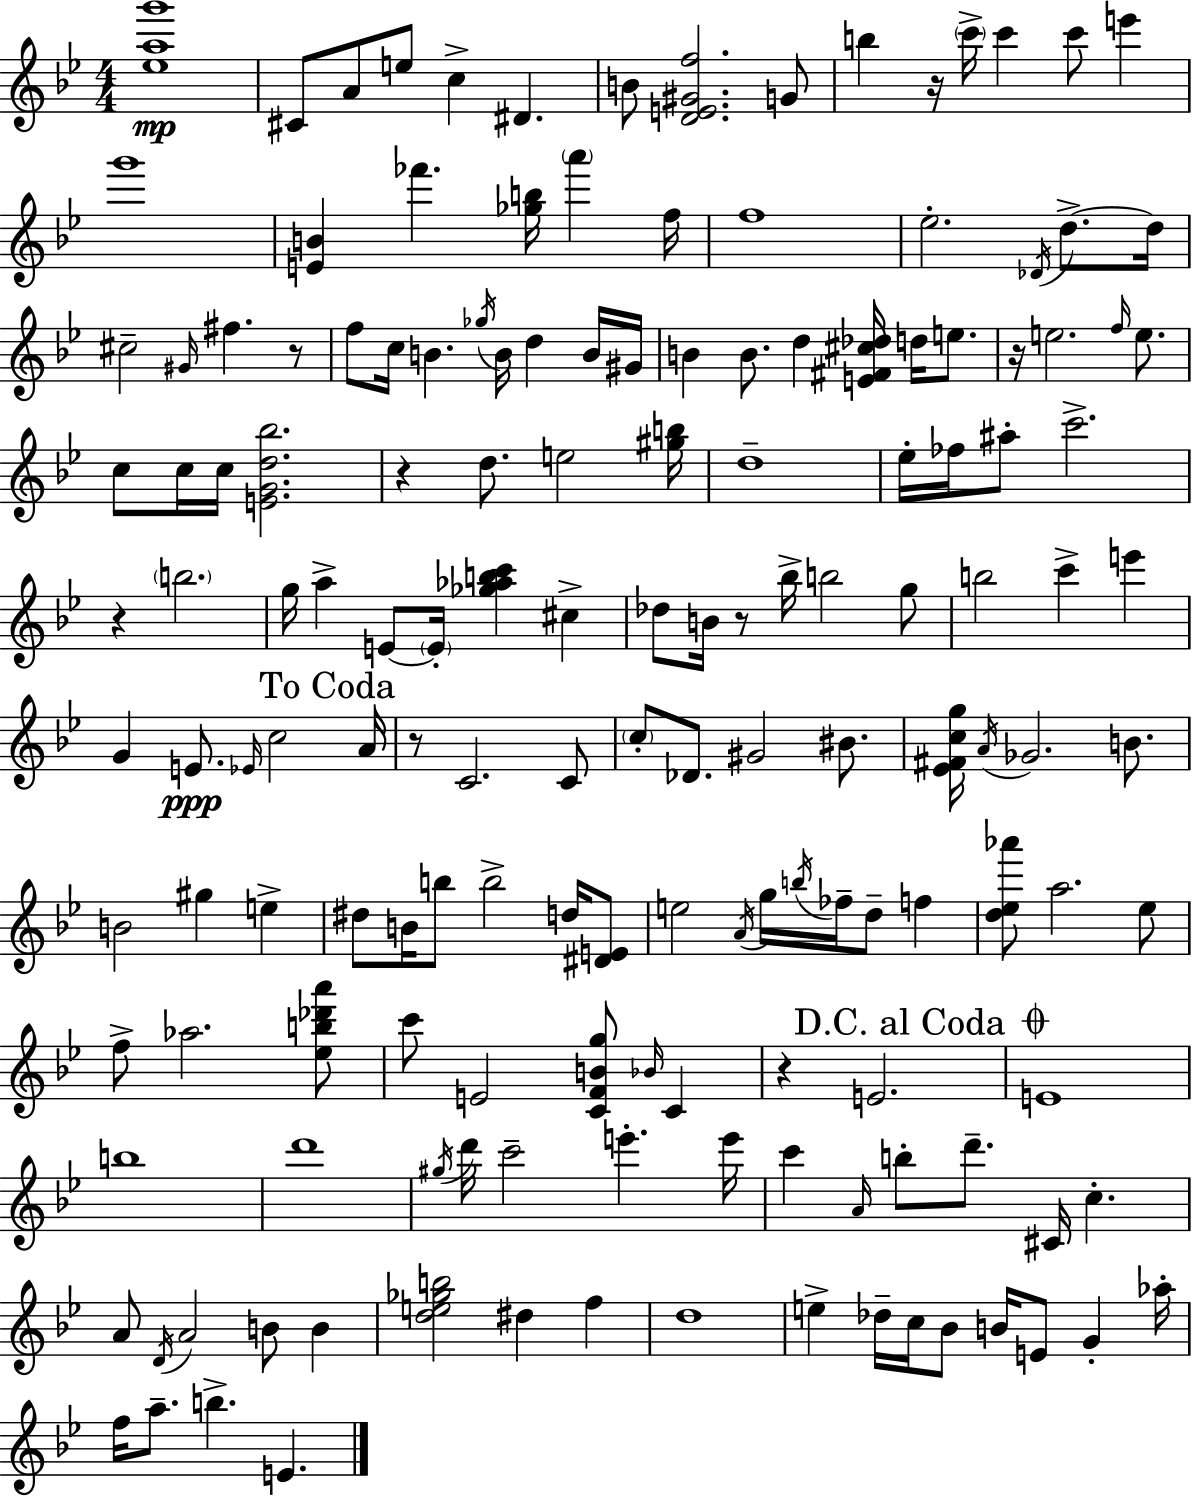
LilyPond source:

{
  \clef treble
  \numericTimeSignature
  \time 4/4
  \key g \minor
  <ees'' a'' g'''>1\mp | cis'8 a'8 e''8 c''4-> dis'4. | b'8 <d' e' gis' f''>2. g'8 | b''4 r16 \parenthesize c'''16-> c'''4 c'''8 e'''4 | \break g'''1 | <e' b'>4 fes'''4. <ges'' b''>16 \parenthesize a'''4 f''16 | f''1 | ees''2.-. \acciaccatura { des'16 } d''8.->~ d''16 | \break cis''2-- \grace { gis'16 } fis''4. r8 | f''8 c''16 b'4. \acciaccatura { ges''16 } b'16 d''4 b'16 gis'16 | b'4 b'8. d''4 <e' fis' cis'' des''>16 d''16 e''8. | r16 e''2. \grace { f''16 } e''8. | \break c''8 c''16 c''16 <e' g' d'' bes''>2. | r4 d''8. e''2 <gis'' b''>16 | d''1-- | ees''16-. fes''16 ais''8-. c'''2.-> | \break r4 \parenthesize b''2. | g''16 a''4-> e'8~ \parenthesize e'16-. <ges'' aes'' b'' c'''>4 cis''4-> | des''8 b'16 r8 bes''16-> b''2 g''8 | b''2 c'''4-> e'''4 | \break g'4 e'8.\ppp \grace { ees'16 } c''2 a'16 | \once \override Score.RehearsalMark.break-visibility = #begin-of-line-invisible \once \override Score.RehearsalMark.self-alignment-X = #RIGHT \mark "To Coda" r8 c'2. c'8 | \parenthesize c''8-. des'8. gis'2 bis'8. | <ees' fis' c'' g''>16 \acciaccatura { a'16 } ges'2. b'8. | \break b'2 gis''4 e''4-> | dis''8 b'16 b''8 b''2-> d''16 <dis' e'>8 | e''2 \acciaccatura { a'16 } g''16 \acciaccatura { b''16 } fes''16-- d''8-- f''4 | <d'' ees'' aes'''>8 a''2. ees''8 | \break f''8-> aes''2. <ees'' b'' des''' a'''>8 | c'''8 e'2 <c' f' b' g''>8 \grace { bes'16 } c'4 | r4 e'2. | \once \override Score.RehearsalMark.break-visibility = #begin-of-line-invisible \once \override Score.RehearsalMark.self-alignment-X = #RIGHT \mark "D.C. al Coda" <>^\markup { \musicglyph "scripts.coda" } e'1 | \break b''1 | d'''1 | \acciaccatura { gis''16 } d'''16 c'''2-- e'''4.-. e'''16 | c'''4 \grace { a'16 } b''8-. d'''8.-- cis'16 c''4.-. | \break a'8 \acciaccatura { d'16 } a'2 b'8 b'4 | <d'' e'' ges'' b''>2 dis''4 f''4 | d''1 | e''4-> des''16-- c''16 bes'8 b'16 e'8 g'4-. aes''16-. | \break f''16 a''8.-- b''4.-> e'4. | \bar "|."
}